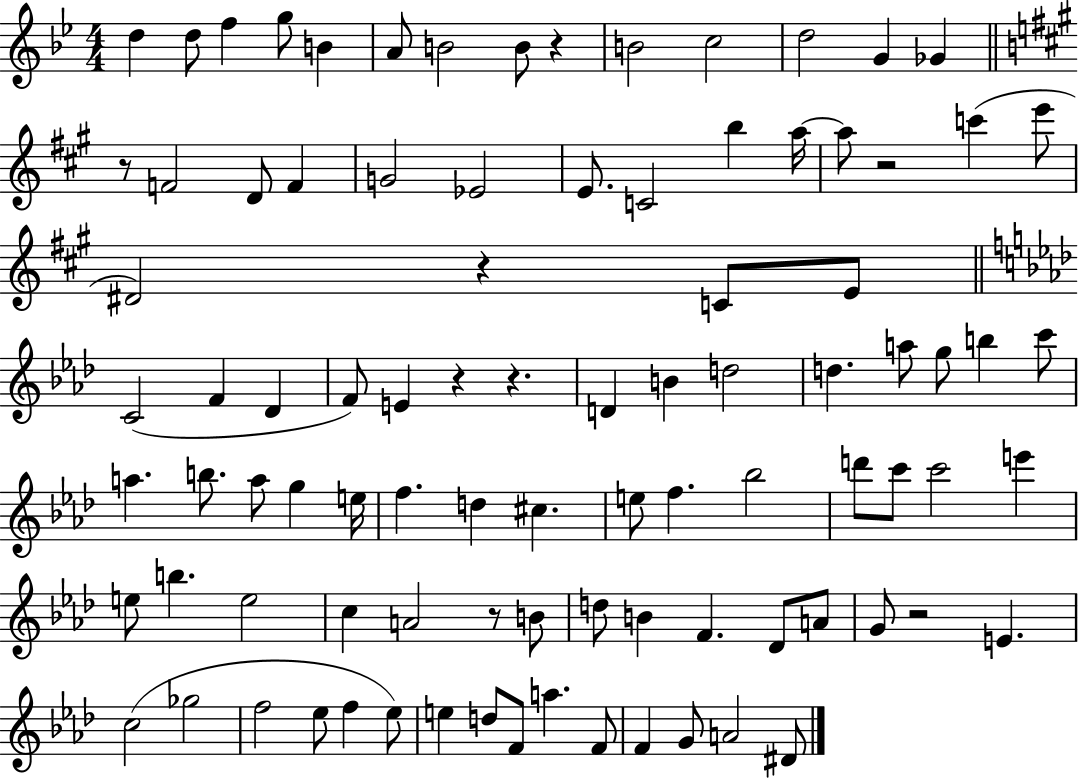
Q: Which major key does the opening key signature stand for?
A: Bb major